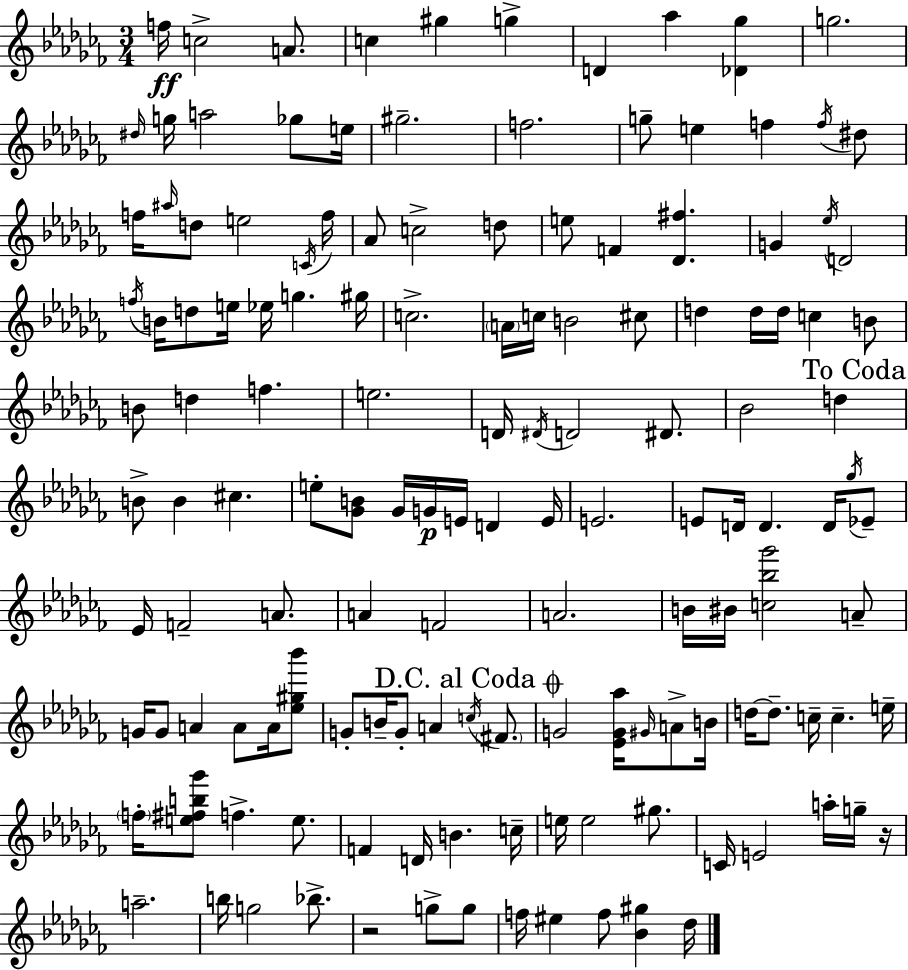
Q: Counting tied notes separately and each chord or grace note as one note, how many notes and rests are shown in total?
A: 141